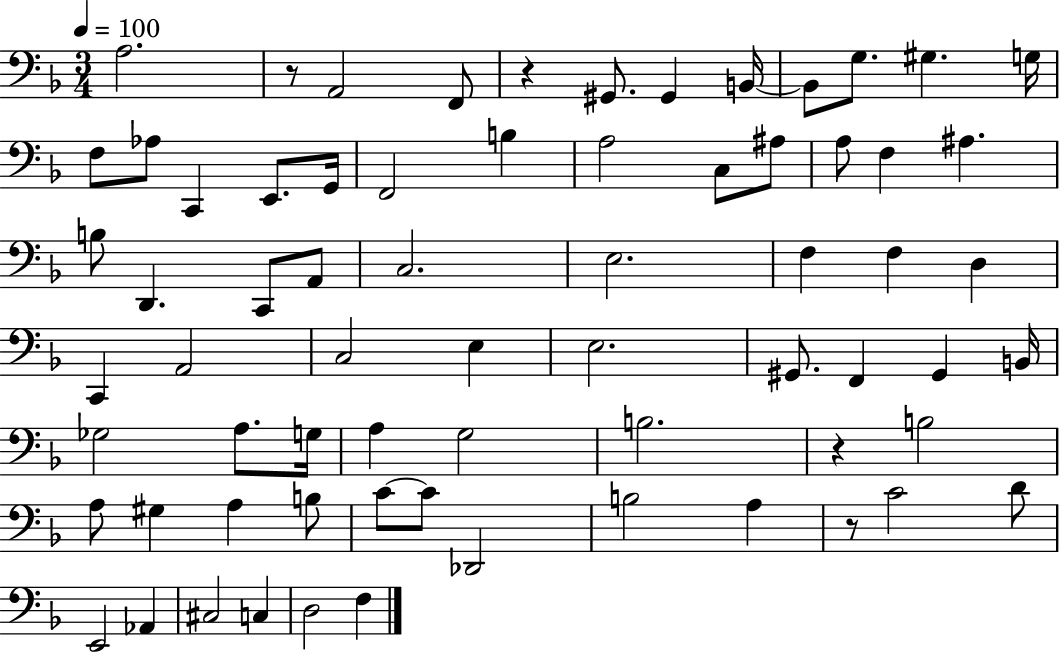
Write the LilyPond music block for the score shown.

{
  \clef bass
  \numericTimeSignature
  \time 3/4
  \key f \major
  \tempo 4 = 100
  a2. | r8 a,2 f,8 | r4 gis,8. gis,4 b,16~ | b,8 g8. gis4. g16 | \break f8 aes8 c,4 e,8. g,16 | f,2 b4 | a2 c8 ais8 | a8 f4 ais4. | \break b8 d,4. c,8 a,8 | c2. | e2. | f4 f4 d4 | \break c,4 a,2 | c2 e4 | e2. | gis,8. f,4 gis,4 b,16 | \break ges2 a8. g16 | a4 g2 | b2. | r4 b2 | \break a8 gis4 a4 b8 | c'8~ c'8 des,2 | b2 a4 | r8 c'2 d'8 | \break e,2 aes,4 | cis2 c4 | d2 f4 | \bar "|."
}